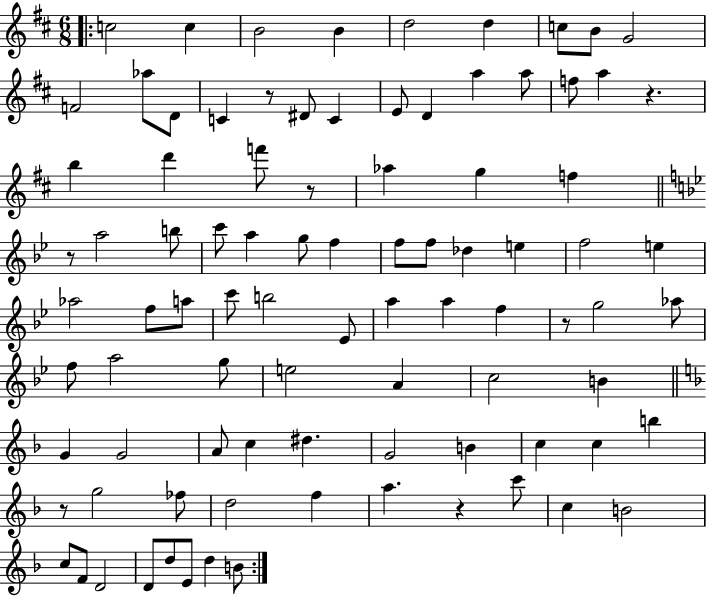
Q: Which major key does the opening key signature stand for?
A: D major